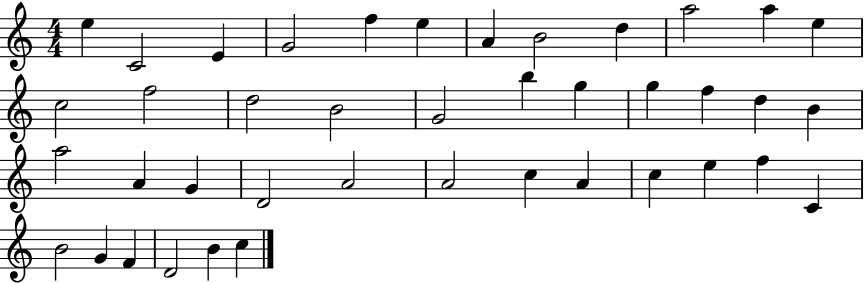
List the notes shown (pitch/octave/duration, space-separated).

E5/q C4/h E4/q G4/h F5/q E5/q A4/q B4/h D5/q A5/h A5/q E5/q C5/h F5/h D5/h B4/h G4/h B5/q G5/q G5/q F5/q D5/q B4/q A5/h A4/q G4/q D4/h A4/h A4/h C5/q A4/q C5/q E5/q F5/q C4/q B4/h G4/q F4/q D4/h B4/q C5/q